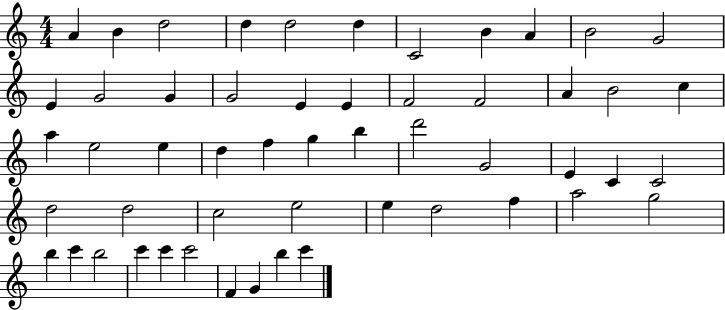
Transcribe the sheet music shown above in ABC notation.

X:1
T:
M:4/4
L:1/8
K:C
A2 B2 d4 | d2 d4 d2 | C4 B2 A2 | B4 G4 |
E2 G4 G2 | G4 E2 E2 | F4 F4 | A2 B4 c2 |
a2 e4 e2 | d2 f2 g2 b2 | d'4 G4 | E2 C2 C4 |
d4 d4 | c4 e4 | e2 d4 f2 | a4 g4 |
b2 c'2 b4 | c'2 c'2 c'4 | F2 G2 b2 c'2 |]